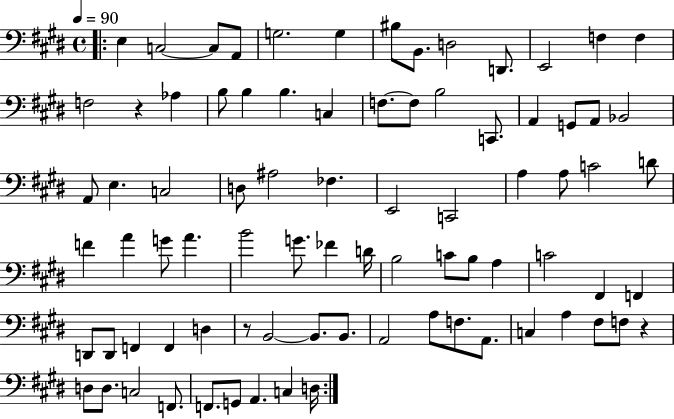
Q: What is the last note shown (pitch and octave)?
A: D3